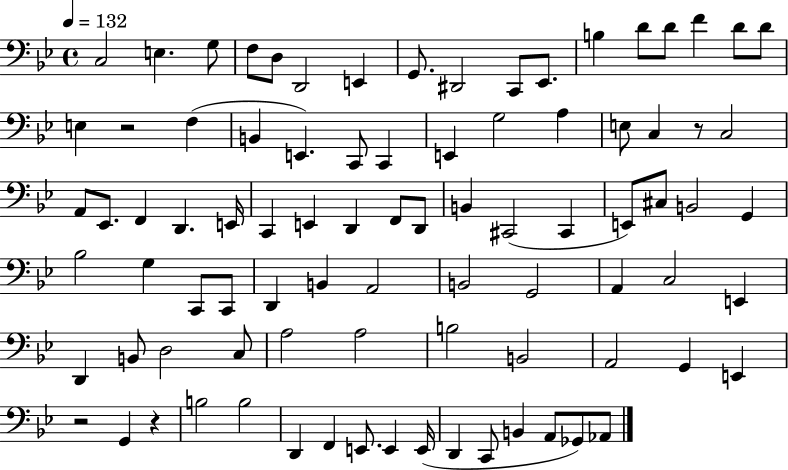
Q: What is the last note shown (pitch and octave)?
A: Ab2